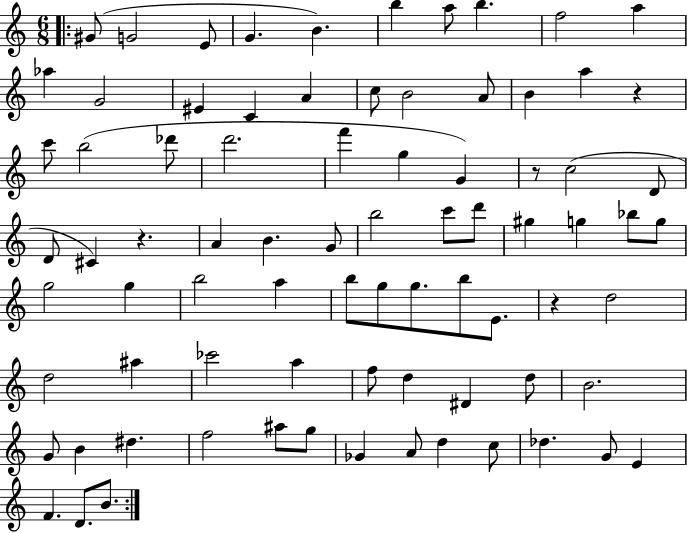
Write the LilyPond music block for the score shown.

{
  \clef treble
  \numericTimeSignature
  \time 6/8
  \key c \major
  \repeat volta 2 { \bar ".|:" gis'8( g'2 e'8 | g'4. b'4.) | b''4 a''8 b''4. | f''2 a''4 | \break aes''4 g'2 | eis'4 c'4 a'4 | c''8 b'2 a'8 | b'4 a''4 r4 | \break c'''8 b''2( des'''8 | d'''2. | f'''4 g''4 g'4) | r8 c''2( d'8 | \break d'8 cis'4) r4. | a'4 b'4. g'8 | b''2 c'''8 d'''8 | gis''4 g''4 bes''8 g''8 | \break g''2 g''4 | b''2 a''4 | b''8 g''8 g''8. b''8 e'8. | r4 d''2 | \break d''2 ais''4 | ces'''2 a''4 | f''8 d''4 dis'4 d''8 | b'2. | \break g'8 b'4 dis''4. | f''2 ais''8 g''8 | ges'4 a'8 d''4 c''8 | des''4. g'8 e'4 | \break f'4. d'8. b'8. | }
}